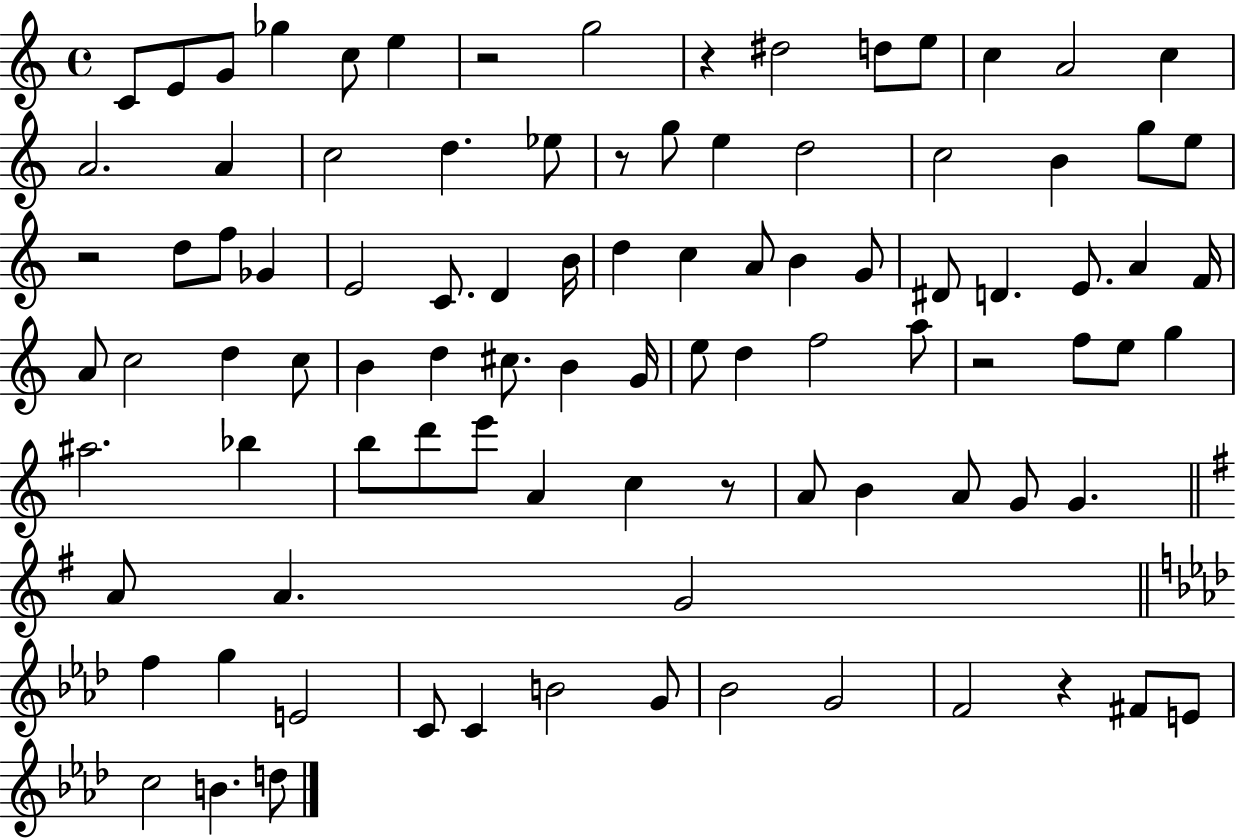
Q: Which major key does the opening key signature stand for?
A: C major